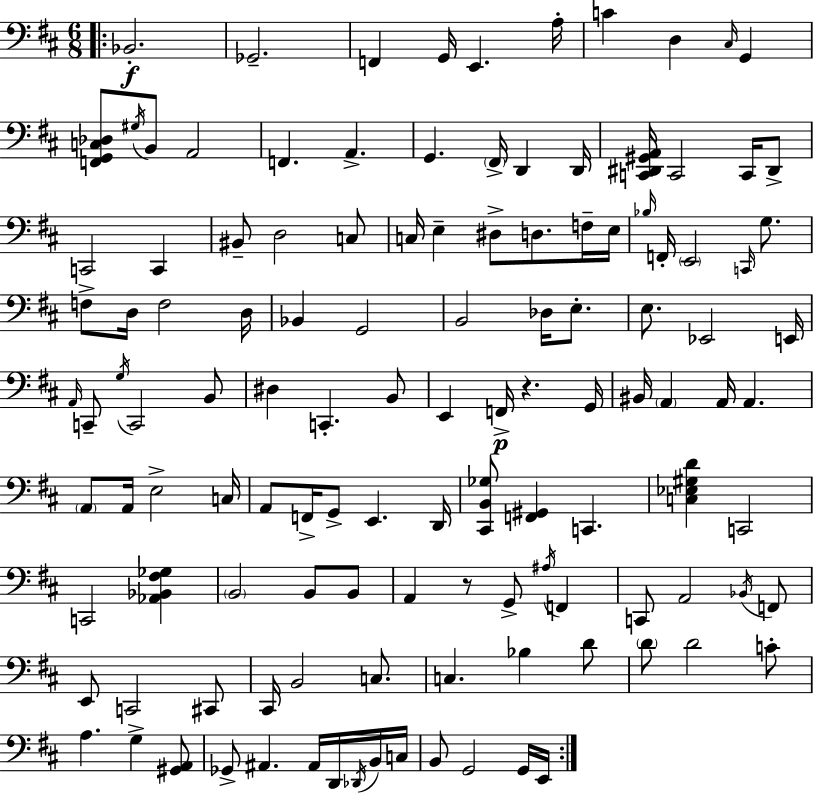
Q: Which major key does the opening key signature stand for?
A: D major